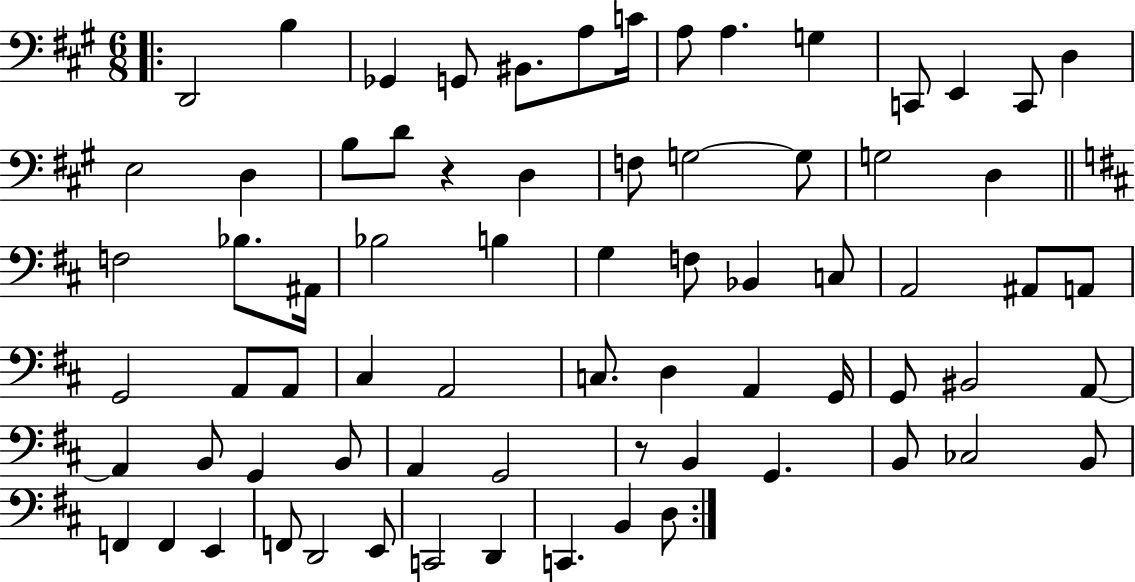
D2/h B3/q Gb2/q G2/e B#2/e. A3/e C4/s A3/e A3/q. G3/q C2/e E2/q C2/e D3/q E3/h D3/q B3/e D4/e R/q D3/q F3/e G3/h G3/e G3/h D3/q F3/h Bb3/e. A#2/s Bb3/h B3/q G3/q F3/e Bb2/q C3/e A2/h A#2/e A2/e G2/h A2/e A2/e C#3/q A2/h C3/e. D3/q A2/q G2/s G2/e B#2/h A2/e A2/q B2/e G2/q B2/e A2/q G2/h R/e B2/q G2/q. B2/e Cb3/h B2/e F2/q F2/q E2/q F2/e D2/h E2/e C2/h D2/q C2/q. B2/q D3/e